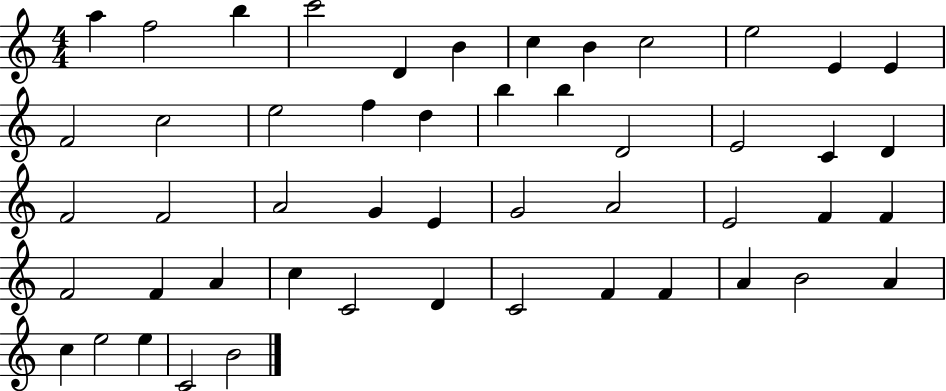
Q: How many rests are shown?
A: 0